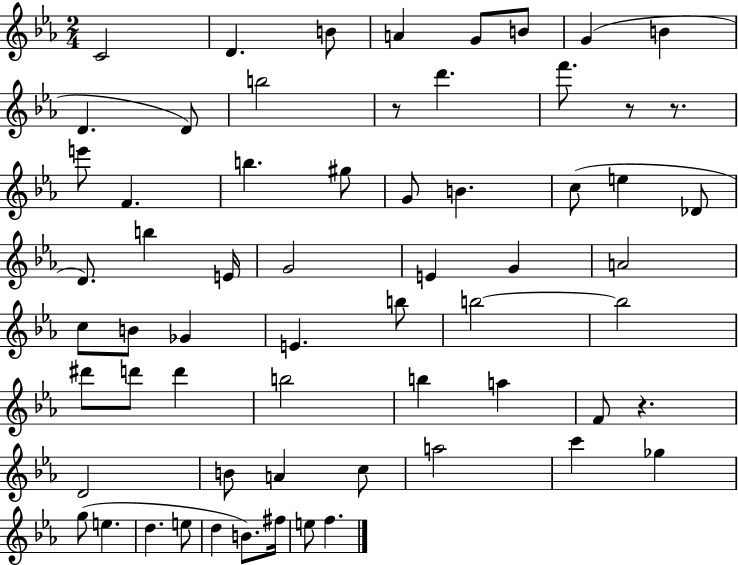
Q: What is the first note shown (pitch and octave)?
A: C4